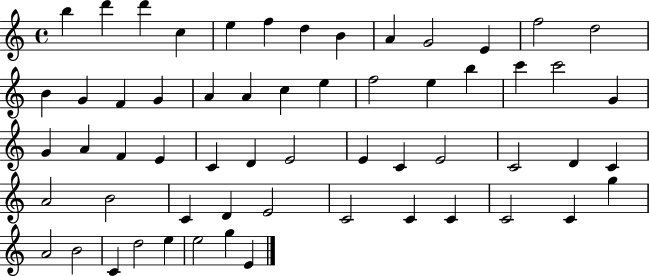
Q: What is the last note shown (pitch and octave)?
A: E4